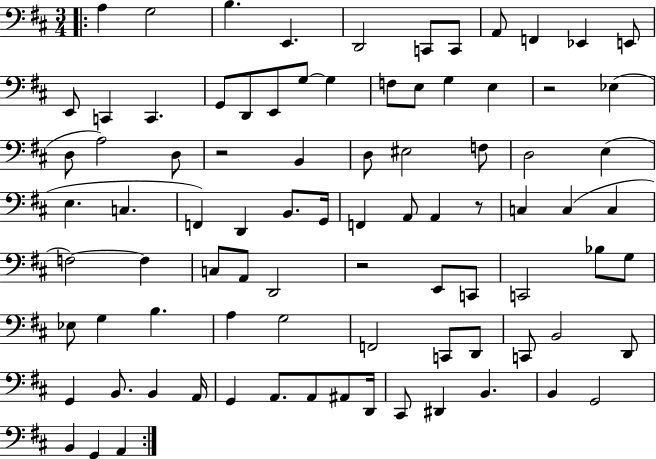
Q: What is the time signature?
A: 3/4